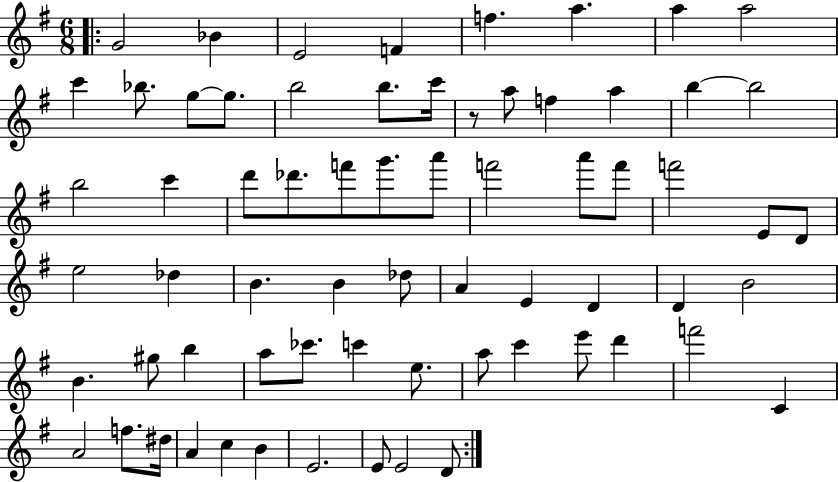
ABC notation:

X:1
T:
M:6/8
L:1/8
K:G
|: G4 _B2 | E4 =F2 | =f3 a3 | a2 a4 |
c'2 _b3/2 g- g3/2 | b4 b3/2 c'/2 | z a =f2 a2 | b2- b4 |
b4 c'2 | d' _d'3/2 =f' g'3/2 a' | =f'4 a' =f' | =f'4 E D |
e4 _d2 | B3 B2 _d | A2 E2 D2 | D2 B4 |
B3 ^g b2 | a _c'3/2 =c'2 e3/2 | a c'2 e' d'2 | =f'4 C2 |
A4 =f3/2 ^d/2 | A2 c2 B2 | E6 | E E4 D :|